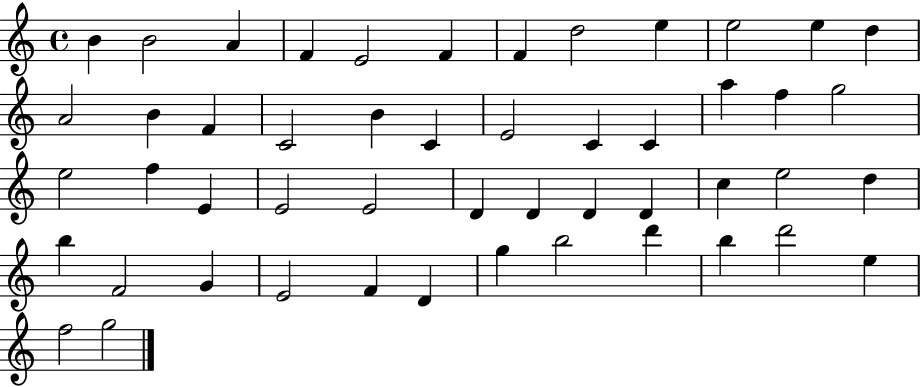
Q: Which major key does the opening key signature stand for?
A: C major